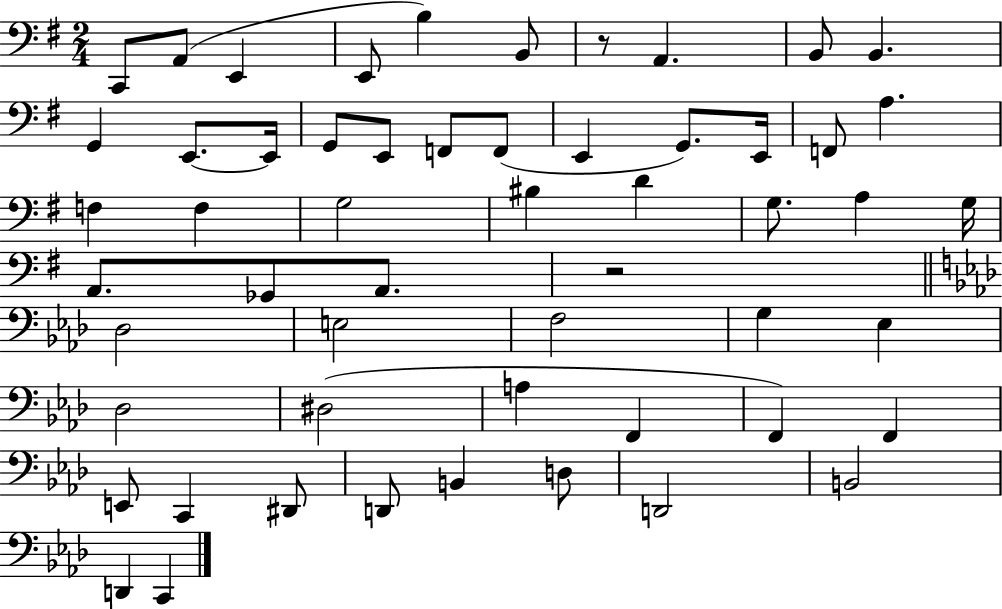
{
  \clef bass
  \numericTimeSignature
  \time 2/4
  \key g \major
  c,8 a,8( e,4 | e,8 b4) b,8 | r8 a,4. | b,8 b,4. | \break g,4 e,8.~ e,16 | g,8 e,8 f,8 f,8( | e,4 g,8.) e,16 | f,8 a4. | \break f4 f4 | g2 | bis4 d'4 | g8. a4 g16 | \break a,8. ges,8 a,8. | r2 | \bar "||" \break \key aes \major des2 | e2 | f2 | g4 ees4 | \break des2 | dis2( | a4 f,4 | f,4) f,4 | \break e,8 c,4 dis,8 | d,8 b,4 d8 | d,2 | b,2 | \break d,4 c,4 | \bar "|."
}